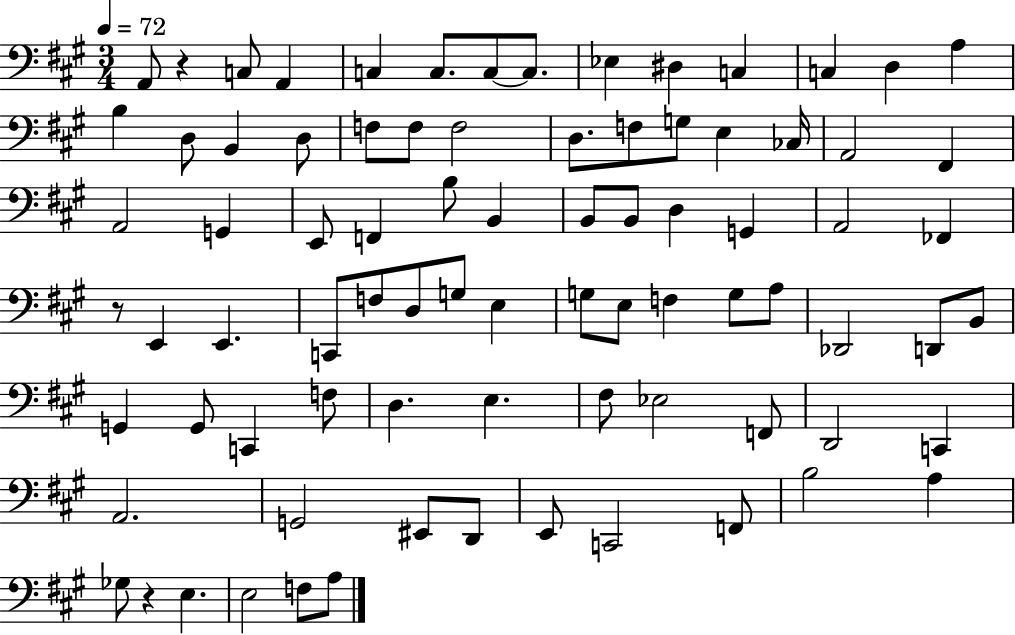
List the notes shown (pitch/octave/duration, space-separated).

A2/e R/q C3/e A2/q C3/q C3/e. C3/e C3/e. Eb3/q D#3/q C3/q C3/q D3/q A3/q B3/q D3/e B2/q D3/e F3/e F3/e F3/h D3/e. F3/e G3/e E3/q Cb3/s A2/h F#2/q A2/h G2/q E2/e F2/q B3/e B2/q B2/e B2/e D3/q G2/q A2/h Fb2/q R/e E2/q E2/q. C2/e F3/e D3/e G3/e E3/q G3/e E3/e F3/q G3/e A3/e Db2/h D2/e B2/e G2/q G2/e C2/q F3/e D3/q. E3/q. F#3/e Eb3/h F2/e D2/h C2/q A2/h. G2/h E#2/e D2/e E2/e C2/h F2/e B3/h A3/q Gb3/e R/q E3/q. E3/h F3/e A3/e